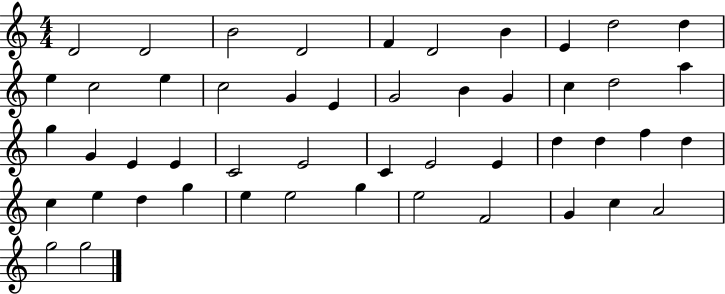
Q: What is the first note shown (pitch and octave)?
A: D4